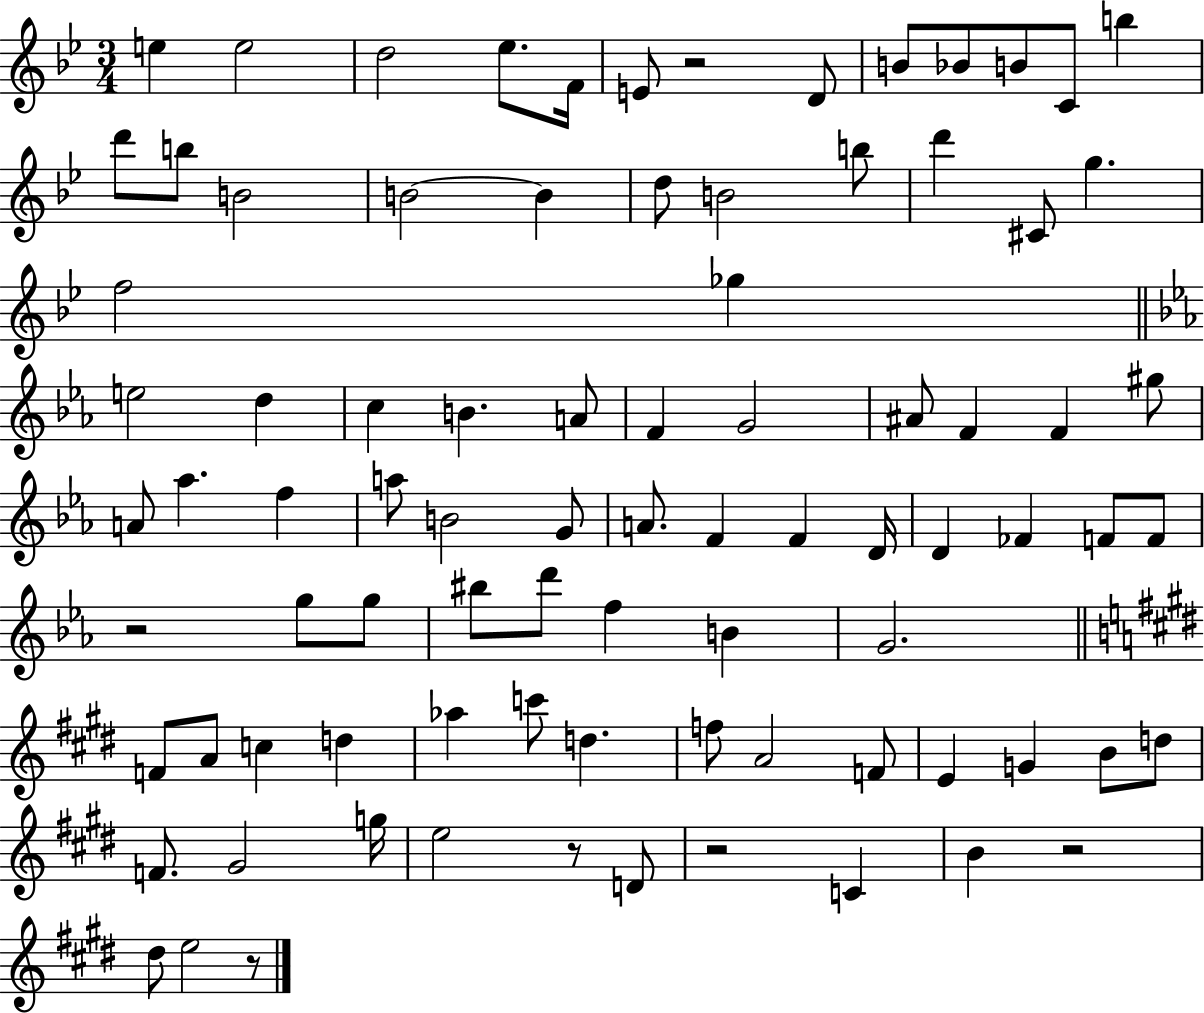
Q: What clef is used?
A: treble